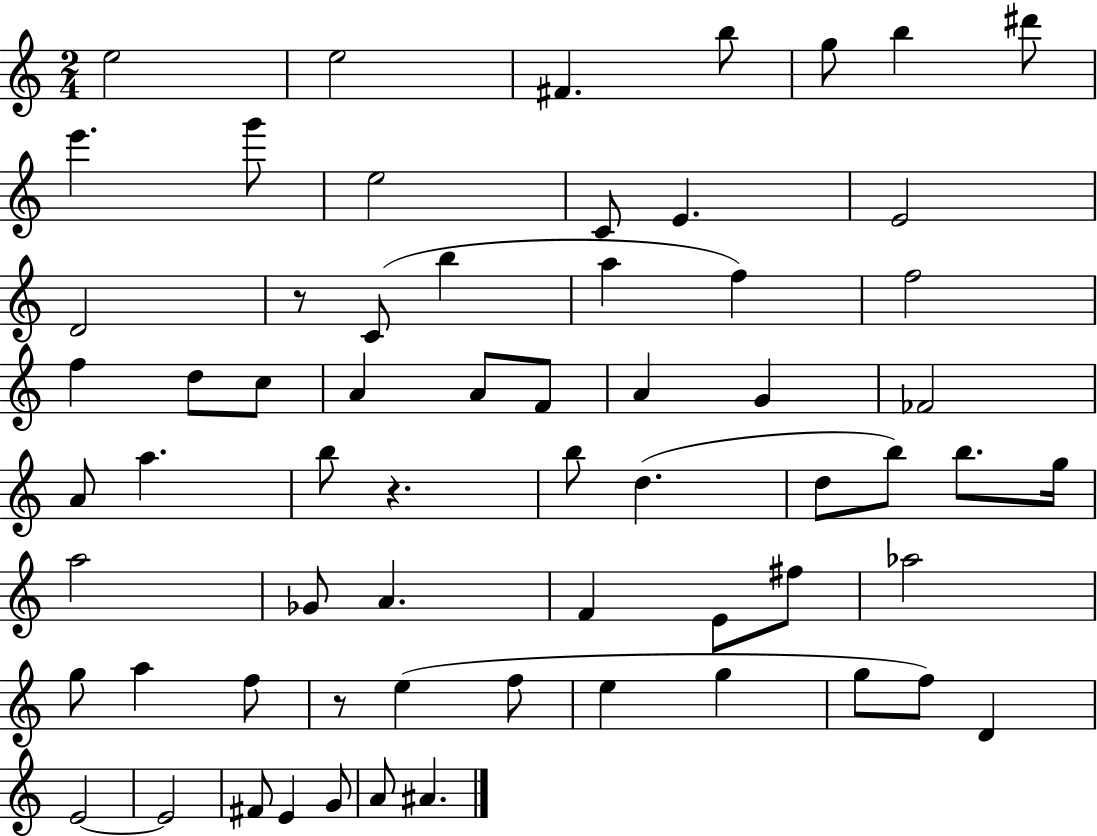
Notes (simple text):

E5/h E5/h F#4/q. B5/e G5/e B5/q D#6/e E6/q. G6/e E5/h C4/e E4/q. E4/h D4/h R/e C4/e B5/q A5/q F5/q F5/h F5/q D5/e C5/e A4/q A4/e F4/e A4/q G4/q Fb4/h A4/e A5/q. B5/e R/q. B5/e D5/q. D5/e B5/e B5/e. G5/s A5/h Gb4/e A4/q. F4/q E4/e F#5/e Ab5/h G5/e A5/q F5/e R/e E5/q F5/e E5/q G5/q G5/e F5/e D4/q E4/h E4/h F#4/e E4/q G4/e A4/e A#4/q.